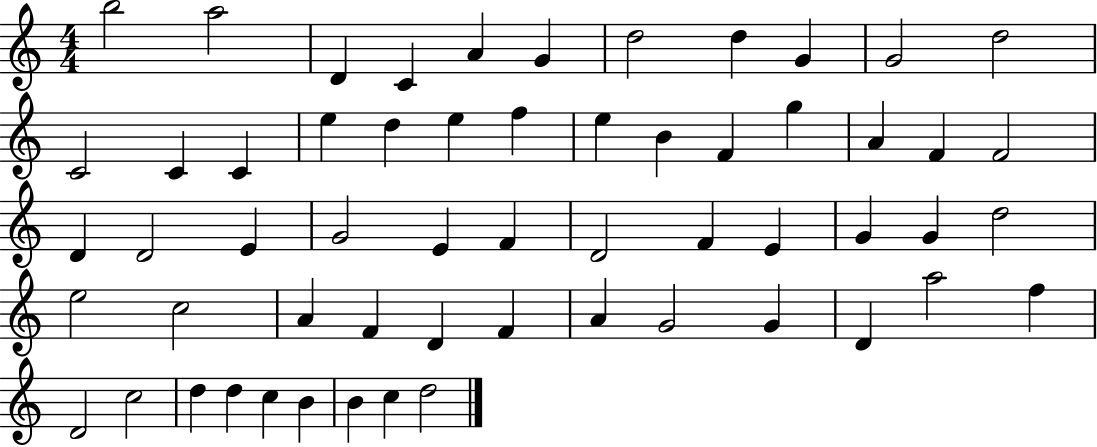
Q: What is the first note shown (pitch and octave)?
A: B5